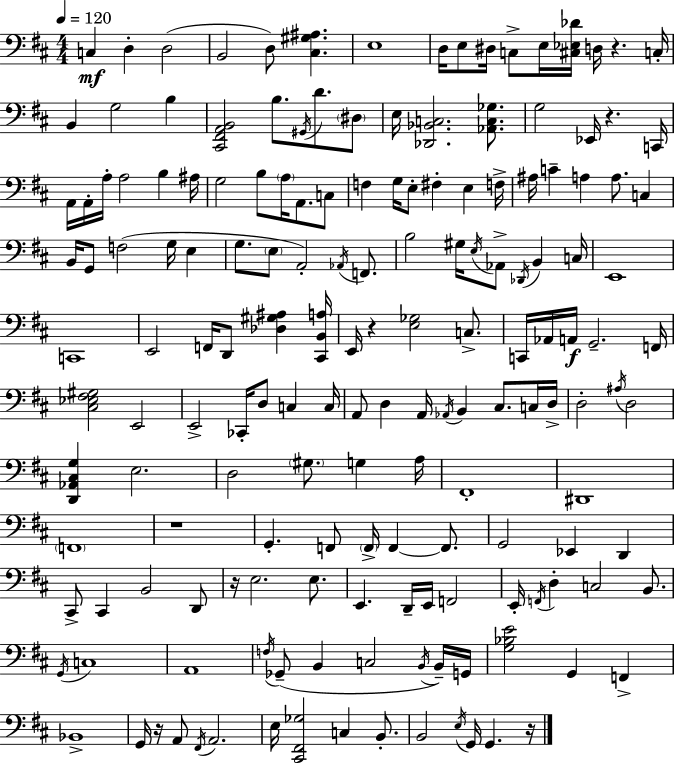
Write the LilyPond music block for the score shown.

{
  \clef bass
  \numericTimeSignature
  \time 4/4
  \key d \major
  \tempo 4 = 120
  c4\mf d4-. d2( | b,2 d8) <cis gis ais>4. | e1 | d16 e8 dis16 c8-> e16 <cis ees des'>16 d16 r4. c16-. | \break b,4 g2 b4 | <cis, fis, a, b,>2 b8. \acciaccatura { gis,16 } d'8. \parenthesize dis8 | e16 <des, bes, c>2. <aes, c ges>8. | g2 ees,16 r4. c,16 | \break a,16 a,16-. a16-. a2 b4 ais16 | g2 b8 \parenthesize a16 a,8. c8 | f4 g16 e8-. fis4-. e4 f16-> | ais16 c'4-- a4 a8. c4 | \break b,16 g,8 f2( g16 e4 | g8. \parenthesize e8 a,2-.) \acciaccatura { aes,16 } f,8. | b2 gis16 \acciaccatura { e16 } aes,8-> \acciaccatura { des,16 } b,4 c16 | e,1 | \break c,1 | e,2 f,16 d,8 <des gis ais>4 <cis, b, a>16 | e,16 r4 <e ges>2 c8.-> | c,16 aes,16 a,16\f g,2.-- f,16 | \break <cis ees fis gis>2 e,2 | e,2-> ces,16-. d8 c4 c16 | a,8 d4 a,16 \acciaccatura { aes,16 } b,4 cis8. c16 d16-> | d2-. \acciaccatura { ais16 } d2 | \break <d, aes, cis g>4 e2. | d2 \parenthesize gis8. g4 a16 | fis,1-. | dis,1 | \break \parenthesize f,1 | r1 | g,4.-. f,8 \parenthesize f,16-> f,4~ f,8. | g,2 ees,4 d,4 | \break cis,8-> cis,4 b,2 d,8 | r16 e2. e8. | e,4. d,16-- e,16 f,2 | e,16-. \acciaccatura { f,16 } d4-. c2 b,8. | \break \acciaccatura { g,16 } c1 | a,1 | \acciaccatura { f16 } ges,8--( b,4 c2 \acciaccatura { b,16 } b,16--) g,16 | <g bes e'>2 g,4 f,4-> | \break bes,1-> | g,16 r16 a,8 \acciaccatura { fis,16 } a,2. | e16 <cis, fis, ges>2 c4 b,8.-. | b,2 \acciaccatura { e16 } g,16 g,4. r16 | \break \bar "|."
}